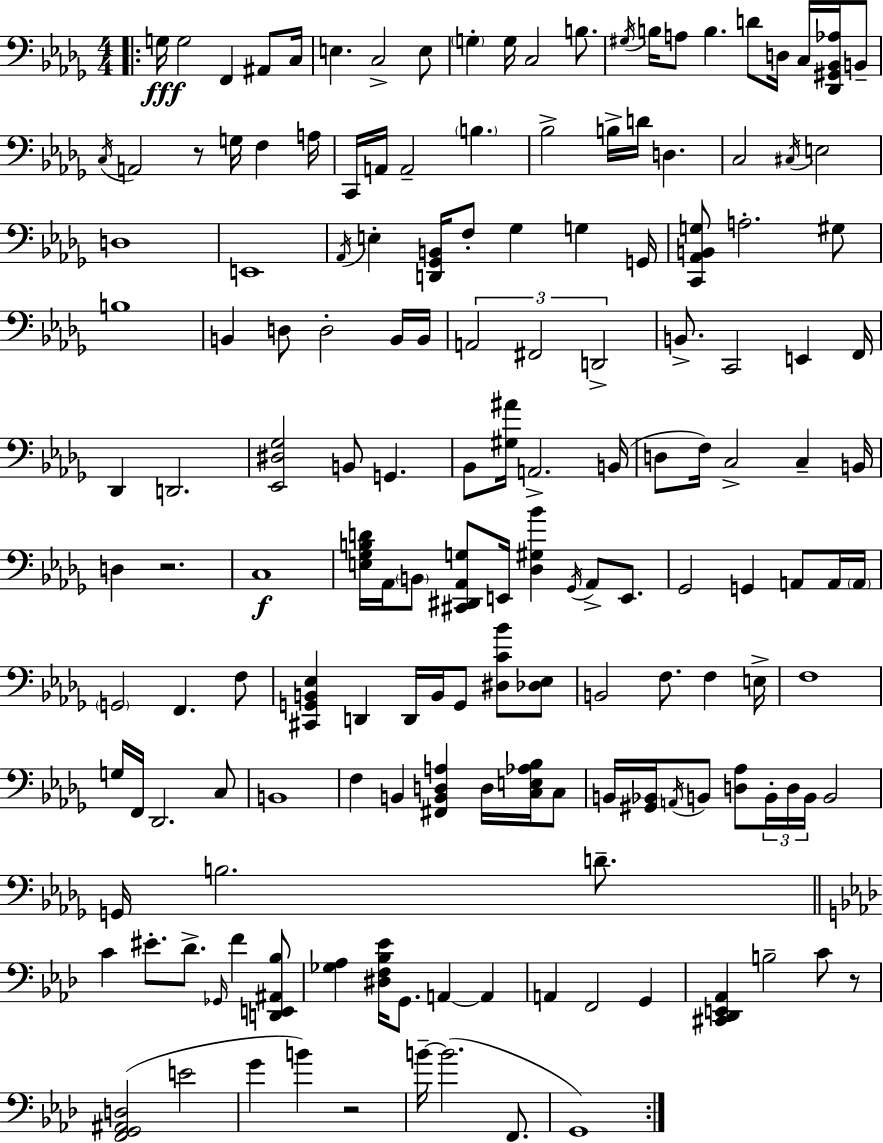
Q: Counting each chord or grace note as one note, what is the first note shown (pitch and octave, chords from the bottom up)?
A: G3